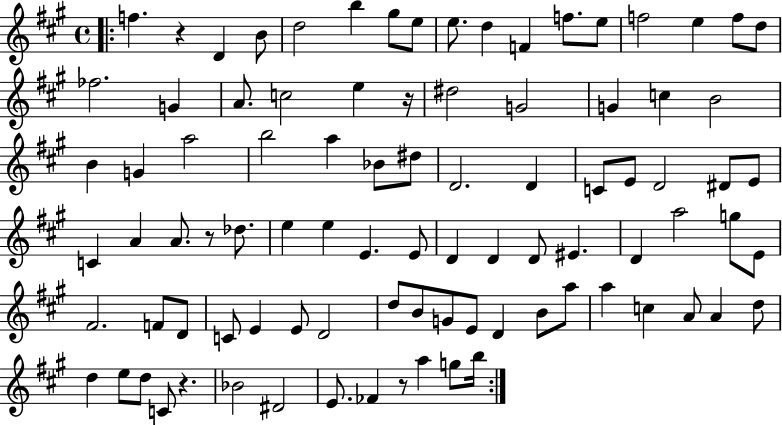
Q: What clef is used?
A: treble